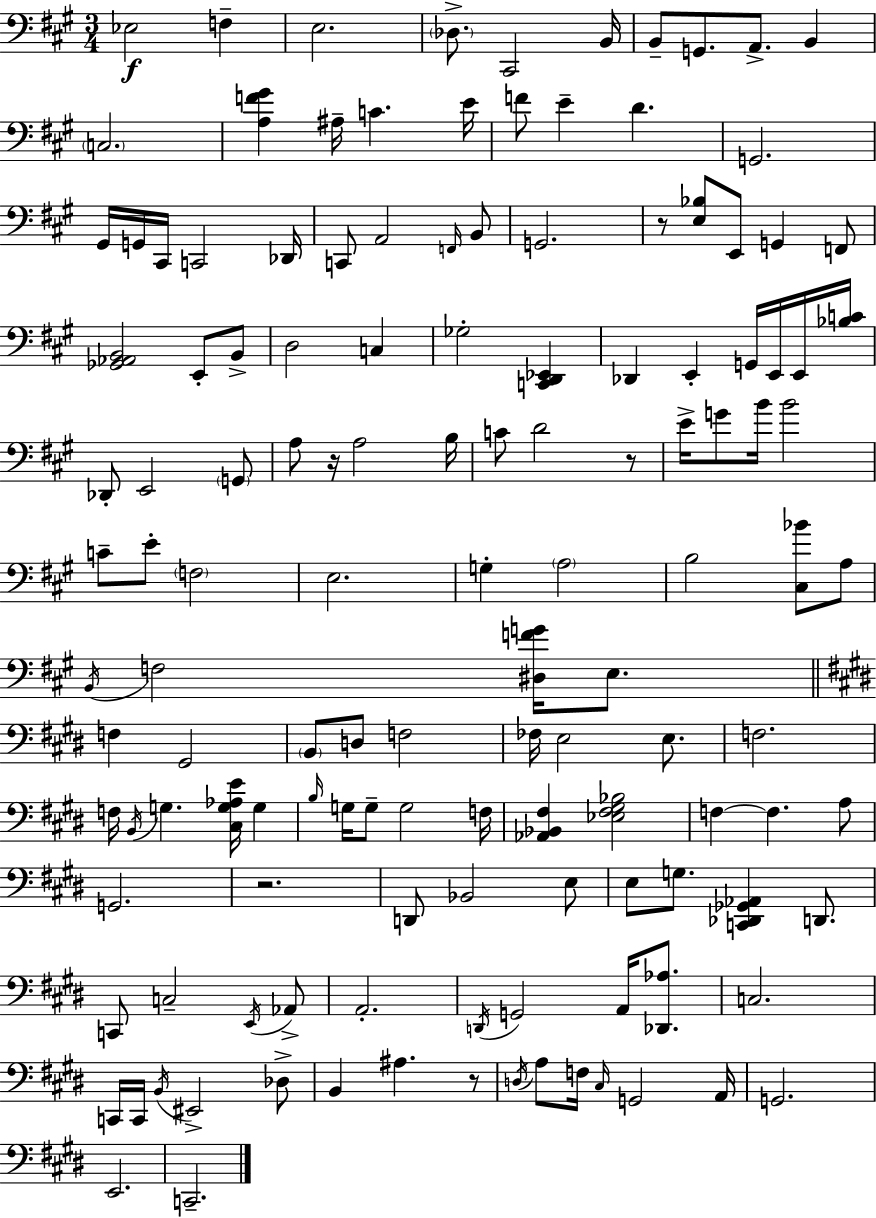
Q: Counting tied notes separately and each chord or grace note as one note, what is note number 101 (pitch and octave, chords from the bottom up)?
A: G3